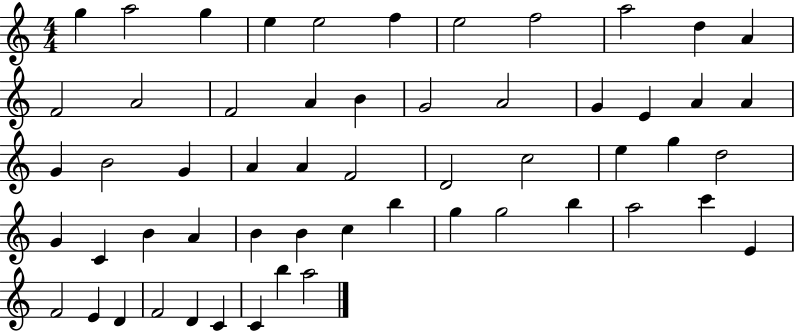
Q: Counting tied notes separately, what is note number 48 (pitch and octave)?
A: F4